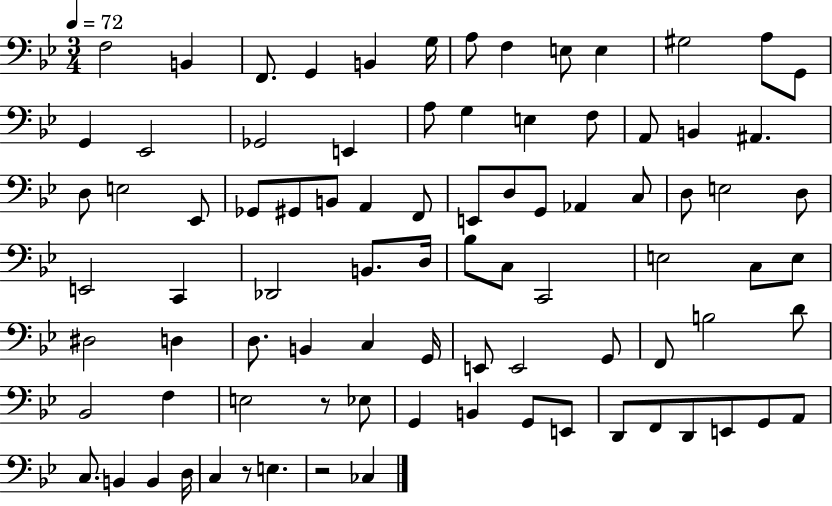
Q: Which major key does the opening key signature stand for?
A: Bb major